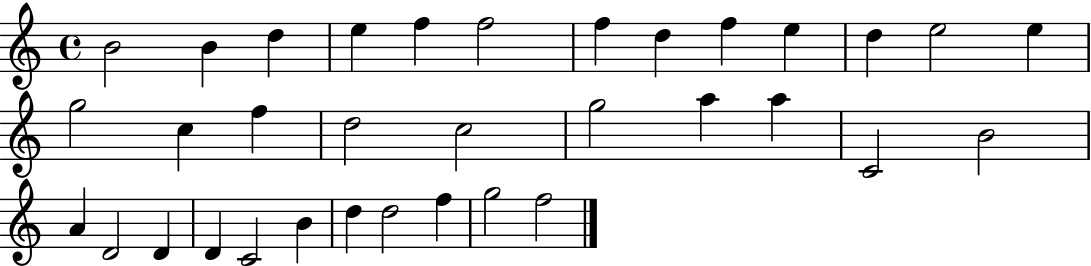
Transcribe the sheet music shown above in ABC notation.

X:1
T:
M:C
L:1/8
K:C
B4 B2 d2 | e2 f2 f4 | f2 d2 f2 e2 | d2 e4 e2 |
g4 c2 f2 | d4 c4 | g4 a2 a2 | C4 B4 |
A2 D4 D2 | D2 C4 B2 | d2 d4 f2 | g4 f4 |]